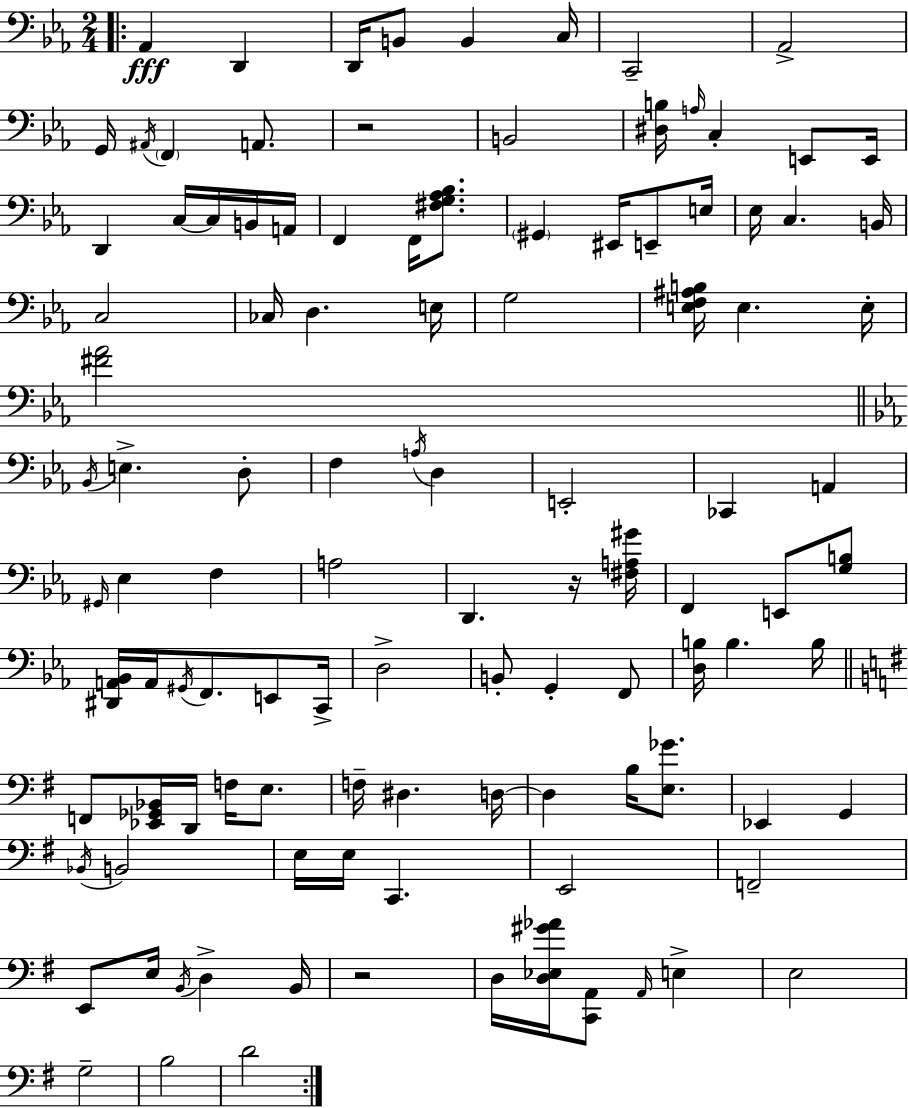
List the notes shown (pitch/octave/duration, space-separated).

Ab2/q D2/q D2/s B2/e B2/q C3/s C2/h Ab2/h G2/s {A#2/s} F2/q A2/e. R/h B2/h [D#3,B3]/s {A3/s} C3/q E2/e E2/s D2/q C3/s C3/s B2/s A2/s F2/q F2/s [F#3,G3,Ab3,Bb3]/e. G#2/q E#2/s E2/e E3/s Eb3/s C3/q. B2/s C3/h Cb3/s D3/q. E3/s G3/h [E3,F3,A#3,B3]/s E3/q. E3/s [F#4,Ab4]/h {Bb2/s} E3/q. D3/e F3/q {A3/s} D3/q E2/h Cb2/q A2/q {G#2/s} Eb3/q F3/q A3/h D2/q. R/s [F#3,A3,G#4]/s F2/q E2/e [G3,B3]/e [D#2,A2,Bb2]/s A2/s {G#2/s} F2/e. E2/e C2/s D3/h B2/e G2/q F2/e [D3,B3]/s B3/q. B3/s F2/e [Eb2,Gb2,Bb2]/s D2/s F3/s E3/e. F3/s D#3/q. D3/s D3/q B3/s [E3,Gb4]/e. Eb2/q G2/q {Bb2/s} B2/h E3/s E3/s C2/q. E2/h F2/h E2/e E3/s {B2/s} D3/q B2/s R/h D3/s [D3,Eb3,G#4,Ab4]/s [C2,A2]/e {A2/s} E3/q E3/h G3/h B3/h D4/h